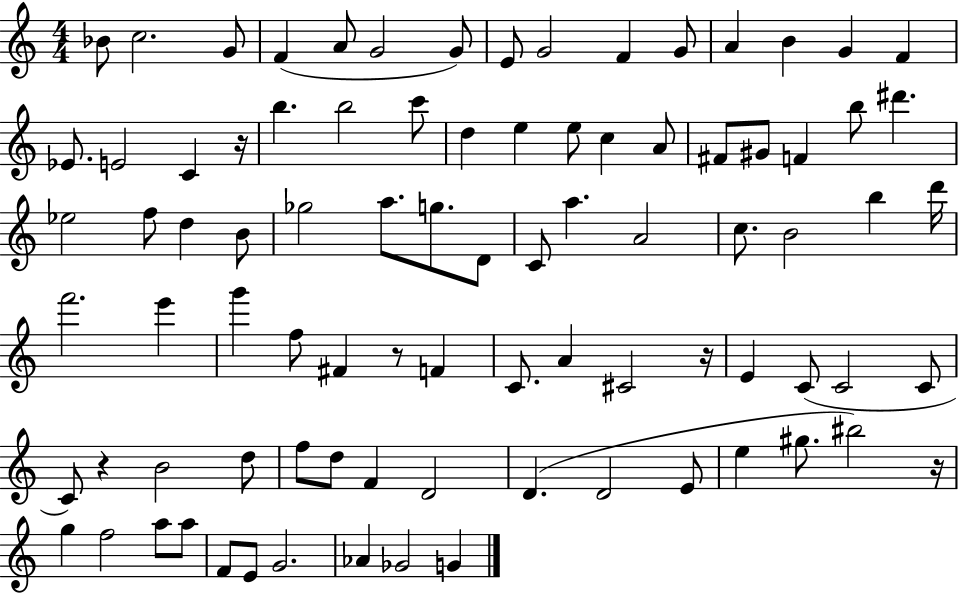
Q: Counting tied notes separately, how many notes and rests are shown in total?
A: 87